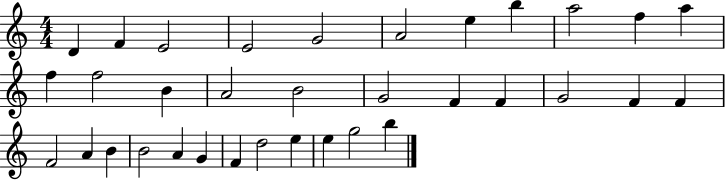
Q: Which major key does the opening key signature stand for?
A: C major